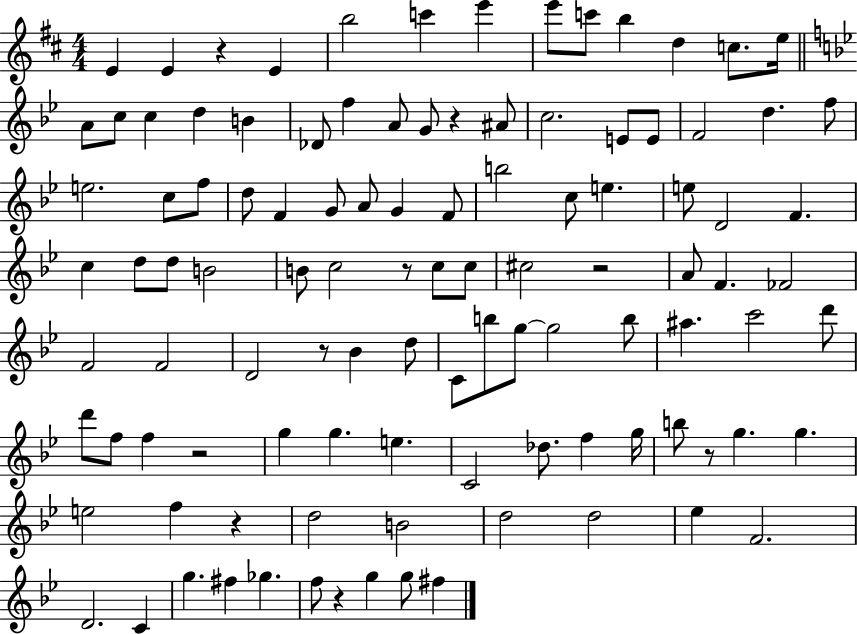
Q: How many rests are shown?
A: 9